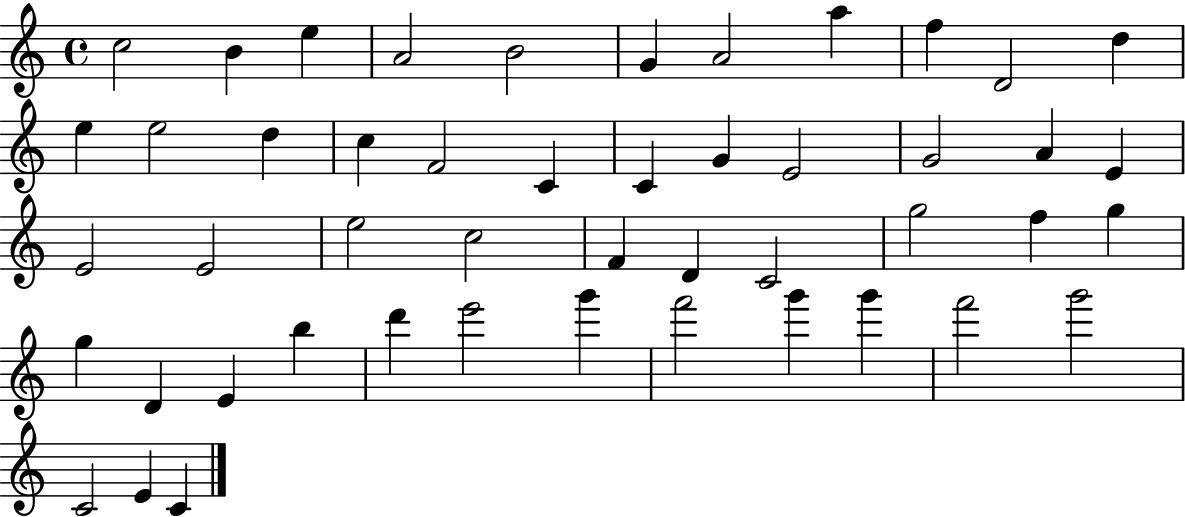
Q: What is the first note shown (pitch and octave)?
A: C5